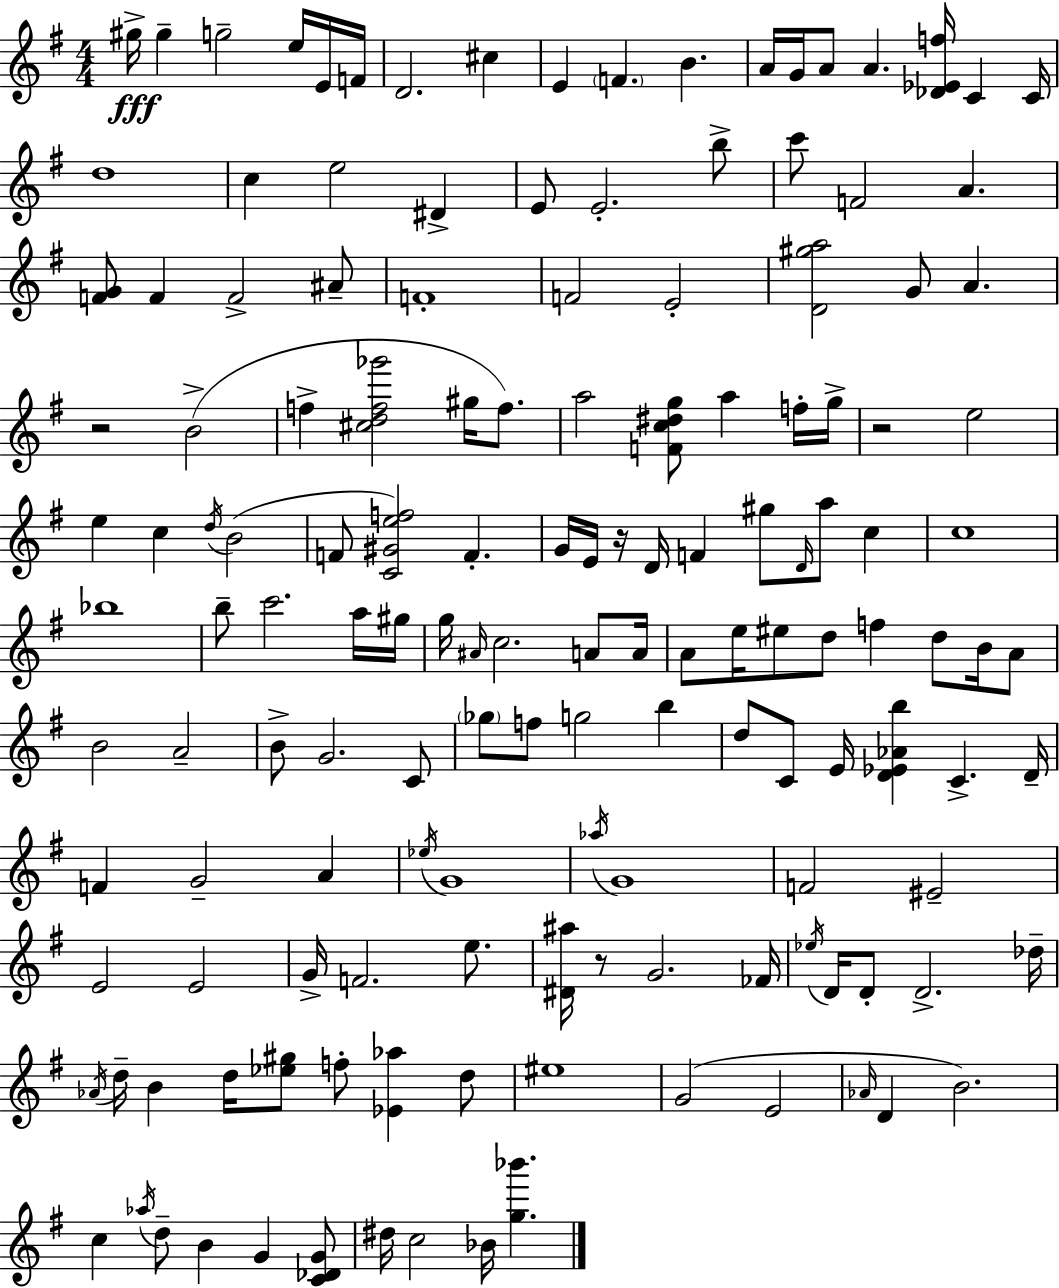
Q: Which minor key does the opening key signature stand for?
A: E minor